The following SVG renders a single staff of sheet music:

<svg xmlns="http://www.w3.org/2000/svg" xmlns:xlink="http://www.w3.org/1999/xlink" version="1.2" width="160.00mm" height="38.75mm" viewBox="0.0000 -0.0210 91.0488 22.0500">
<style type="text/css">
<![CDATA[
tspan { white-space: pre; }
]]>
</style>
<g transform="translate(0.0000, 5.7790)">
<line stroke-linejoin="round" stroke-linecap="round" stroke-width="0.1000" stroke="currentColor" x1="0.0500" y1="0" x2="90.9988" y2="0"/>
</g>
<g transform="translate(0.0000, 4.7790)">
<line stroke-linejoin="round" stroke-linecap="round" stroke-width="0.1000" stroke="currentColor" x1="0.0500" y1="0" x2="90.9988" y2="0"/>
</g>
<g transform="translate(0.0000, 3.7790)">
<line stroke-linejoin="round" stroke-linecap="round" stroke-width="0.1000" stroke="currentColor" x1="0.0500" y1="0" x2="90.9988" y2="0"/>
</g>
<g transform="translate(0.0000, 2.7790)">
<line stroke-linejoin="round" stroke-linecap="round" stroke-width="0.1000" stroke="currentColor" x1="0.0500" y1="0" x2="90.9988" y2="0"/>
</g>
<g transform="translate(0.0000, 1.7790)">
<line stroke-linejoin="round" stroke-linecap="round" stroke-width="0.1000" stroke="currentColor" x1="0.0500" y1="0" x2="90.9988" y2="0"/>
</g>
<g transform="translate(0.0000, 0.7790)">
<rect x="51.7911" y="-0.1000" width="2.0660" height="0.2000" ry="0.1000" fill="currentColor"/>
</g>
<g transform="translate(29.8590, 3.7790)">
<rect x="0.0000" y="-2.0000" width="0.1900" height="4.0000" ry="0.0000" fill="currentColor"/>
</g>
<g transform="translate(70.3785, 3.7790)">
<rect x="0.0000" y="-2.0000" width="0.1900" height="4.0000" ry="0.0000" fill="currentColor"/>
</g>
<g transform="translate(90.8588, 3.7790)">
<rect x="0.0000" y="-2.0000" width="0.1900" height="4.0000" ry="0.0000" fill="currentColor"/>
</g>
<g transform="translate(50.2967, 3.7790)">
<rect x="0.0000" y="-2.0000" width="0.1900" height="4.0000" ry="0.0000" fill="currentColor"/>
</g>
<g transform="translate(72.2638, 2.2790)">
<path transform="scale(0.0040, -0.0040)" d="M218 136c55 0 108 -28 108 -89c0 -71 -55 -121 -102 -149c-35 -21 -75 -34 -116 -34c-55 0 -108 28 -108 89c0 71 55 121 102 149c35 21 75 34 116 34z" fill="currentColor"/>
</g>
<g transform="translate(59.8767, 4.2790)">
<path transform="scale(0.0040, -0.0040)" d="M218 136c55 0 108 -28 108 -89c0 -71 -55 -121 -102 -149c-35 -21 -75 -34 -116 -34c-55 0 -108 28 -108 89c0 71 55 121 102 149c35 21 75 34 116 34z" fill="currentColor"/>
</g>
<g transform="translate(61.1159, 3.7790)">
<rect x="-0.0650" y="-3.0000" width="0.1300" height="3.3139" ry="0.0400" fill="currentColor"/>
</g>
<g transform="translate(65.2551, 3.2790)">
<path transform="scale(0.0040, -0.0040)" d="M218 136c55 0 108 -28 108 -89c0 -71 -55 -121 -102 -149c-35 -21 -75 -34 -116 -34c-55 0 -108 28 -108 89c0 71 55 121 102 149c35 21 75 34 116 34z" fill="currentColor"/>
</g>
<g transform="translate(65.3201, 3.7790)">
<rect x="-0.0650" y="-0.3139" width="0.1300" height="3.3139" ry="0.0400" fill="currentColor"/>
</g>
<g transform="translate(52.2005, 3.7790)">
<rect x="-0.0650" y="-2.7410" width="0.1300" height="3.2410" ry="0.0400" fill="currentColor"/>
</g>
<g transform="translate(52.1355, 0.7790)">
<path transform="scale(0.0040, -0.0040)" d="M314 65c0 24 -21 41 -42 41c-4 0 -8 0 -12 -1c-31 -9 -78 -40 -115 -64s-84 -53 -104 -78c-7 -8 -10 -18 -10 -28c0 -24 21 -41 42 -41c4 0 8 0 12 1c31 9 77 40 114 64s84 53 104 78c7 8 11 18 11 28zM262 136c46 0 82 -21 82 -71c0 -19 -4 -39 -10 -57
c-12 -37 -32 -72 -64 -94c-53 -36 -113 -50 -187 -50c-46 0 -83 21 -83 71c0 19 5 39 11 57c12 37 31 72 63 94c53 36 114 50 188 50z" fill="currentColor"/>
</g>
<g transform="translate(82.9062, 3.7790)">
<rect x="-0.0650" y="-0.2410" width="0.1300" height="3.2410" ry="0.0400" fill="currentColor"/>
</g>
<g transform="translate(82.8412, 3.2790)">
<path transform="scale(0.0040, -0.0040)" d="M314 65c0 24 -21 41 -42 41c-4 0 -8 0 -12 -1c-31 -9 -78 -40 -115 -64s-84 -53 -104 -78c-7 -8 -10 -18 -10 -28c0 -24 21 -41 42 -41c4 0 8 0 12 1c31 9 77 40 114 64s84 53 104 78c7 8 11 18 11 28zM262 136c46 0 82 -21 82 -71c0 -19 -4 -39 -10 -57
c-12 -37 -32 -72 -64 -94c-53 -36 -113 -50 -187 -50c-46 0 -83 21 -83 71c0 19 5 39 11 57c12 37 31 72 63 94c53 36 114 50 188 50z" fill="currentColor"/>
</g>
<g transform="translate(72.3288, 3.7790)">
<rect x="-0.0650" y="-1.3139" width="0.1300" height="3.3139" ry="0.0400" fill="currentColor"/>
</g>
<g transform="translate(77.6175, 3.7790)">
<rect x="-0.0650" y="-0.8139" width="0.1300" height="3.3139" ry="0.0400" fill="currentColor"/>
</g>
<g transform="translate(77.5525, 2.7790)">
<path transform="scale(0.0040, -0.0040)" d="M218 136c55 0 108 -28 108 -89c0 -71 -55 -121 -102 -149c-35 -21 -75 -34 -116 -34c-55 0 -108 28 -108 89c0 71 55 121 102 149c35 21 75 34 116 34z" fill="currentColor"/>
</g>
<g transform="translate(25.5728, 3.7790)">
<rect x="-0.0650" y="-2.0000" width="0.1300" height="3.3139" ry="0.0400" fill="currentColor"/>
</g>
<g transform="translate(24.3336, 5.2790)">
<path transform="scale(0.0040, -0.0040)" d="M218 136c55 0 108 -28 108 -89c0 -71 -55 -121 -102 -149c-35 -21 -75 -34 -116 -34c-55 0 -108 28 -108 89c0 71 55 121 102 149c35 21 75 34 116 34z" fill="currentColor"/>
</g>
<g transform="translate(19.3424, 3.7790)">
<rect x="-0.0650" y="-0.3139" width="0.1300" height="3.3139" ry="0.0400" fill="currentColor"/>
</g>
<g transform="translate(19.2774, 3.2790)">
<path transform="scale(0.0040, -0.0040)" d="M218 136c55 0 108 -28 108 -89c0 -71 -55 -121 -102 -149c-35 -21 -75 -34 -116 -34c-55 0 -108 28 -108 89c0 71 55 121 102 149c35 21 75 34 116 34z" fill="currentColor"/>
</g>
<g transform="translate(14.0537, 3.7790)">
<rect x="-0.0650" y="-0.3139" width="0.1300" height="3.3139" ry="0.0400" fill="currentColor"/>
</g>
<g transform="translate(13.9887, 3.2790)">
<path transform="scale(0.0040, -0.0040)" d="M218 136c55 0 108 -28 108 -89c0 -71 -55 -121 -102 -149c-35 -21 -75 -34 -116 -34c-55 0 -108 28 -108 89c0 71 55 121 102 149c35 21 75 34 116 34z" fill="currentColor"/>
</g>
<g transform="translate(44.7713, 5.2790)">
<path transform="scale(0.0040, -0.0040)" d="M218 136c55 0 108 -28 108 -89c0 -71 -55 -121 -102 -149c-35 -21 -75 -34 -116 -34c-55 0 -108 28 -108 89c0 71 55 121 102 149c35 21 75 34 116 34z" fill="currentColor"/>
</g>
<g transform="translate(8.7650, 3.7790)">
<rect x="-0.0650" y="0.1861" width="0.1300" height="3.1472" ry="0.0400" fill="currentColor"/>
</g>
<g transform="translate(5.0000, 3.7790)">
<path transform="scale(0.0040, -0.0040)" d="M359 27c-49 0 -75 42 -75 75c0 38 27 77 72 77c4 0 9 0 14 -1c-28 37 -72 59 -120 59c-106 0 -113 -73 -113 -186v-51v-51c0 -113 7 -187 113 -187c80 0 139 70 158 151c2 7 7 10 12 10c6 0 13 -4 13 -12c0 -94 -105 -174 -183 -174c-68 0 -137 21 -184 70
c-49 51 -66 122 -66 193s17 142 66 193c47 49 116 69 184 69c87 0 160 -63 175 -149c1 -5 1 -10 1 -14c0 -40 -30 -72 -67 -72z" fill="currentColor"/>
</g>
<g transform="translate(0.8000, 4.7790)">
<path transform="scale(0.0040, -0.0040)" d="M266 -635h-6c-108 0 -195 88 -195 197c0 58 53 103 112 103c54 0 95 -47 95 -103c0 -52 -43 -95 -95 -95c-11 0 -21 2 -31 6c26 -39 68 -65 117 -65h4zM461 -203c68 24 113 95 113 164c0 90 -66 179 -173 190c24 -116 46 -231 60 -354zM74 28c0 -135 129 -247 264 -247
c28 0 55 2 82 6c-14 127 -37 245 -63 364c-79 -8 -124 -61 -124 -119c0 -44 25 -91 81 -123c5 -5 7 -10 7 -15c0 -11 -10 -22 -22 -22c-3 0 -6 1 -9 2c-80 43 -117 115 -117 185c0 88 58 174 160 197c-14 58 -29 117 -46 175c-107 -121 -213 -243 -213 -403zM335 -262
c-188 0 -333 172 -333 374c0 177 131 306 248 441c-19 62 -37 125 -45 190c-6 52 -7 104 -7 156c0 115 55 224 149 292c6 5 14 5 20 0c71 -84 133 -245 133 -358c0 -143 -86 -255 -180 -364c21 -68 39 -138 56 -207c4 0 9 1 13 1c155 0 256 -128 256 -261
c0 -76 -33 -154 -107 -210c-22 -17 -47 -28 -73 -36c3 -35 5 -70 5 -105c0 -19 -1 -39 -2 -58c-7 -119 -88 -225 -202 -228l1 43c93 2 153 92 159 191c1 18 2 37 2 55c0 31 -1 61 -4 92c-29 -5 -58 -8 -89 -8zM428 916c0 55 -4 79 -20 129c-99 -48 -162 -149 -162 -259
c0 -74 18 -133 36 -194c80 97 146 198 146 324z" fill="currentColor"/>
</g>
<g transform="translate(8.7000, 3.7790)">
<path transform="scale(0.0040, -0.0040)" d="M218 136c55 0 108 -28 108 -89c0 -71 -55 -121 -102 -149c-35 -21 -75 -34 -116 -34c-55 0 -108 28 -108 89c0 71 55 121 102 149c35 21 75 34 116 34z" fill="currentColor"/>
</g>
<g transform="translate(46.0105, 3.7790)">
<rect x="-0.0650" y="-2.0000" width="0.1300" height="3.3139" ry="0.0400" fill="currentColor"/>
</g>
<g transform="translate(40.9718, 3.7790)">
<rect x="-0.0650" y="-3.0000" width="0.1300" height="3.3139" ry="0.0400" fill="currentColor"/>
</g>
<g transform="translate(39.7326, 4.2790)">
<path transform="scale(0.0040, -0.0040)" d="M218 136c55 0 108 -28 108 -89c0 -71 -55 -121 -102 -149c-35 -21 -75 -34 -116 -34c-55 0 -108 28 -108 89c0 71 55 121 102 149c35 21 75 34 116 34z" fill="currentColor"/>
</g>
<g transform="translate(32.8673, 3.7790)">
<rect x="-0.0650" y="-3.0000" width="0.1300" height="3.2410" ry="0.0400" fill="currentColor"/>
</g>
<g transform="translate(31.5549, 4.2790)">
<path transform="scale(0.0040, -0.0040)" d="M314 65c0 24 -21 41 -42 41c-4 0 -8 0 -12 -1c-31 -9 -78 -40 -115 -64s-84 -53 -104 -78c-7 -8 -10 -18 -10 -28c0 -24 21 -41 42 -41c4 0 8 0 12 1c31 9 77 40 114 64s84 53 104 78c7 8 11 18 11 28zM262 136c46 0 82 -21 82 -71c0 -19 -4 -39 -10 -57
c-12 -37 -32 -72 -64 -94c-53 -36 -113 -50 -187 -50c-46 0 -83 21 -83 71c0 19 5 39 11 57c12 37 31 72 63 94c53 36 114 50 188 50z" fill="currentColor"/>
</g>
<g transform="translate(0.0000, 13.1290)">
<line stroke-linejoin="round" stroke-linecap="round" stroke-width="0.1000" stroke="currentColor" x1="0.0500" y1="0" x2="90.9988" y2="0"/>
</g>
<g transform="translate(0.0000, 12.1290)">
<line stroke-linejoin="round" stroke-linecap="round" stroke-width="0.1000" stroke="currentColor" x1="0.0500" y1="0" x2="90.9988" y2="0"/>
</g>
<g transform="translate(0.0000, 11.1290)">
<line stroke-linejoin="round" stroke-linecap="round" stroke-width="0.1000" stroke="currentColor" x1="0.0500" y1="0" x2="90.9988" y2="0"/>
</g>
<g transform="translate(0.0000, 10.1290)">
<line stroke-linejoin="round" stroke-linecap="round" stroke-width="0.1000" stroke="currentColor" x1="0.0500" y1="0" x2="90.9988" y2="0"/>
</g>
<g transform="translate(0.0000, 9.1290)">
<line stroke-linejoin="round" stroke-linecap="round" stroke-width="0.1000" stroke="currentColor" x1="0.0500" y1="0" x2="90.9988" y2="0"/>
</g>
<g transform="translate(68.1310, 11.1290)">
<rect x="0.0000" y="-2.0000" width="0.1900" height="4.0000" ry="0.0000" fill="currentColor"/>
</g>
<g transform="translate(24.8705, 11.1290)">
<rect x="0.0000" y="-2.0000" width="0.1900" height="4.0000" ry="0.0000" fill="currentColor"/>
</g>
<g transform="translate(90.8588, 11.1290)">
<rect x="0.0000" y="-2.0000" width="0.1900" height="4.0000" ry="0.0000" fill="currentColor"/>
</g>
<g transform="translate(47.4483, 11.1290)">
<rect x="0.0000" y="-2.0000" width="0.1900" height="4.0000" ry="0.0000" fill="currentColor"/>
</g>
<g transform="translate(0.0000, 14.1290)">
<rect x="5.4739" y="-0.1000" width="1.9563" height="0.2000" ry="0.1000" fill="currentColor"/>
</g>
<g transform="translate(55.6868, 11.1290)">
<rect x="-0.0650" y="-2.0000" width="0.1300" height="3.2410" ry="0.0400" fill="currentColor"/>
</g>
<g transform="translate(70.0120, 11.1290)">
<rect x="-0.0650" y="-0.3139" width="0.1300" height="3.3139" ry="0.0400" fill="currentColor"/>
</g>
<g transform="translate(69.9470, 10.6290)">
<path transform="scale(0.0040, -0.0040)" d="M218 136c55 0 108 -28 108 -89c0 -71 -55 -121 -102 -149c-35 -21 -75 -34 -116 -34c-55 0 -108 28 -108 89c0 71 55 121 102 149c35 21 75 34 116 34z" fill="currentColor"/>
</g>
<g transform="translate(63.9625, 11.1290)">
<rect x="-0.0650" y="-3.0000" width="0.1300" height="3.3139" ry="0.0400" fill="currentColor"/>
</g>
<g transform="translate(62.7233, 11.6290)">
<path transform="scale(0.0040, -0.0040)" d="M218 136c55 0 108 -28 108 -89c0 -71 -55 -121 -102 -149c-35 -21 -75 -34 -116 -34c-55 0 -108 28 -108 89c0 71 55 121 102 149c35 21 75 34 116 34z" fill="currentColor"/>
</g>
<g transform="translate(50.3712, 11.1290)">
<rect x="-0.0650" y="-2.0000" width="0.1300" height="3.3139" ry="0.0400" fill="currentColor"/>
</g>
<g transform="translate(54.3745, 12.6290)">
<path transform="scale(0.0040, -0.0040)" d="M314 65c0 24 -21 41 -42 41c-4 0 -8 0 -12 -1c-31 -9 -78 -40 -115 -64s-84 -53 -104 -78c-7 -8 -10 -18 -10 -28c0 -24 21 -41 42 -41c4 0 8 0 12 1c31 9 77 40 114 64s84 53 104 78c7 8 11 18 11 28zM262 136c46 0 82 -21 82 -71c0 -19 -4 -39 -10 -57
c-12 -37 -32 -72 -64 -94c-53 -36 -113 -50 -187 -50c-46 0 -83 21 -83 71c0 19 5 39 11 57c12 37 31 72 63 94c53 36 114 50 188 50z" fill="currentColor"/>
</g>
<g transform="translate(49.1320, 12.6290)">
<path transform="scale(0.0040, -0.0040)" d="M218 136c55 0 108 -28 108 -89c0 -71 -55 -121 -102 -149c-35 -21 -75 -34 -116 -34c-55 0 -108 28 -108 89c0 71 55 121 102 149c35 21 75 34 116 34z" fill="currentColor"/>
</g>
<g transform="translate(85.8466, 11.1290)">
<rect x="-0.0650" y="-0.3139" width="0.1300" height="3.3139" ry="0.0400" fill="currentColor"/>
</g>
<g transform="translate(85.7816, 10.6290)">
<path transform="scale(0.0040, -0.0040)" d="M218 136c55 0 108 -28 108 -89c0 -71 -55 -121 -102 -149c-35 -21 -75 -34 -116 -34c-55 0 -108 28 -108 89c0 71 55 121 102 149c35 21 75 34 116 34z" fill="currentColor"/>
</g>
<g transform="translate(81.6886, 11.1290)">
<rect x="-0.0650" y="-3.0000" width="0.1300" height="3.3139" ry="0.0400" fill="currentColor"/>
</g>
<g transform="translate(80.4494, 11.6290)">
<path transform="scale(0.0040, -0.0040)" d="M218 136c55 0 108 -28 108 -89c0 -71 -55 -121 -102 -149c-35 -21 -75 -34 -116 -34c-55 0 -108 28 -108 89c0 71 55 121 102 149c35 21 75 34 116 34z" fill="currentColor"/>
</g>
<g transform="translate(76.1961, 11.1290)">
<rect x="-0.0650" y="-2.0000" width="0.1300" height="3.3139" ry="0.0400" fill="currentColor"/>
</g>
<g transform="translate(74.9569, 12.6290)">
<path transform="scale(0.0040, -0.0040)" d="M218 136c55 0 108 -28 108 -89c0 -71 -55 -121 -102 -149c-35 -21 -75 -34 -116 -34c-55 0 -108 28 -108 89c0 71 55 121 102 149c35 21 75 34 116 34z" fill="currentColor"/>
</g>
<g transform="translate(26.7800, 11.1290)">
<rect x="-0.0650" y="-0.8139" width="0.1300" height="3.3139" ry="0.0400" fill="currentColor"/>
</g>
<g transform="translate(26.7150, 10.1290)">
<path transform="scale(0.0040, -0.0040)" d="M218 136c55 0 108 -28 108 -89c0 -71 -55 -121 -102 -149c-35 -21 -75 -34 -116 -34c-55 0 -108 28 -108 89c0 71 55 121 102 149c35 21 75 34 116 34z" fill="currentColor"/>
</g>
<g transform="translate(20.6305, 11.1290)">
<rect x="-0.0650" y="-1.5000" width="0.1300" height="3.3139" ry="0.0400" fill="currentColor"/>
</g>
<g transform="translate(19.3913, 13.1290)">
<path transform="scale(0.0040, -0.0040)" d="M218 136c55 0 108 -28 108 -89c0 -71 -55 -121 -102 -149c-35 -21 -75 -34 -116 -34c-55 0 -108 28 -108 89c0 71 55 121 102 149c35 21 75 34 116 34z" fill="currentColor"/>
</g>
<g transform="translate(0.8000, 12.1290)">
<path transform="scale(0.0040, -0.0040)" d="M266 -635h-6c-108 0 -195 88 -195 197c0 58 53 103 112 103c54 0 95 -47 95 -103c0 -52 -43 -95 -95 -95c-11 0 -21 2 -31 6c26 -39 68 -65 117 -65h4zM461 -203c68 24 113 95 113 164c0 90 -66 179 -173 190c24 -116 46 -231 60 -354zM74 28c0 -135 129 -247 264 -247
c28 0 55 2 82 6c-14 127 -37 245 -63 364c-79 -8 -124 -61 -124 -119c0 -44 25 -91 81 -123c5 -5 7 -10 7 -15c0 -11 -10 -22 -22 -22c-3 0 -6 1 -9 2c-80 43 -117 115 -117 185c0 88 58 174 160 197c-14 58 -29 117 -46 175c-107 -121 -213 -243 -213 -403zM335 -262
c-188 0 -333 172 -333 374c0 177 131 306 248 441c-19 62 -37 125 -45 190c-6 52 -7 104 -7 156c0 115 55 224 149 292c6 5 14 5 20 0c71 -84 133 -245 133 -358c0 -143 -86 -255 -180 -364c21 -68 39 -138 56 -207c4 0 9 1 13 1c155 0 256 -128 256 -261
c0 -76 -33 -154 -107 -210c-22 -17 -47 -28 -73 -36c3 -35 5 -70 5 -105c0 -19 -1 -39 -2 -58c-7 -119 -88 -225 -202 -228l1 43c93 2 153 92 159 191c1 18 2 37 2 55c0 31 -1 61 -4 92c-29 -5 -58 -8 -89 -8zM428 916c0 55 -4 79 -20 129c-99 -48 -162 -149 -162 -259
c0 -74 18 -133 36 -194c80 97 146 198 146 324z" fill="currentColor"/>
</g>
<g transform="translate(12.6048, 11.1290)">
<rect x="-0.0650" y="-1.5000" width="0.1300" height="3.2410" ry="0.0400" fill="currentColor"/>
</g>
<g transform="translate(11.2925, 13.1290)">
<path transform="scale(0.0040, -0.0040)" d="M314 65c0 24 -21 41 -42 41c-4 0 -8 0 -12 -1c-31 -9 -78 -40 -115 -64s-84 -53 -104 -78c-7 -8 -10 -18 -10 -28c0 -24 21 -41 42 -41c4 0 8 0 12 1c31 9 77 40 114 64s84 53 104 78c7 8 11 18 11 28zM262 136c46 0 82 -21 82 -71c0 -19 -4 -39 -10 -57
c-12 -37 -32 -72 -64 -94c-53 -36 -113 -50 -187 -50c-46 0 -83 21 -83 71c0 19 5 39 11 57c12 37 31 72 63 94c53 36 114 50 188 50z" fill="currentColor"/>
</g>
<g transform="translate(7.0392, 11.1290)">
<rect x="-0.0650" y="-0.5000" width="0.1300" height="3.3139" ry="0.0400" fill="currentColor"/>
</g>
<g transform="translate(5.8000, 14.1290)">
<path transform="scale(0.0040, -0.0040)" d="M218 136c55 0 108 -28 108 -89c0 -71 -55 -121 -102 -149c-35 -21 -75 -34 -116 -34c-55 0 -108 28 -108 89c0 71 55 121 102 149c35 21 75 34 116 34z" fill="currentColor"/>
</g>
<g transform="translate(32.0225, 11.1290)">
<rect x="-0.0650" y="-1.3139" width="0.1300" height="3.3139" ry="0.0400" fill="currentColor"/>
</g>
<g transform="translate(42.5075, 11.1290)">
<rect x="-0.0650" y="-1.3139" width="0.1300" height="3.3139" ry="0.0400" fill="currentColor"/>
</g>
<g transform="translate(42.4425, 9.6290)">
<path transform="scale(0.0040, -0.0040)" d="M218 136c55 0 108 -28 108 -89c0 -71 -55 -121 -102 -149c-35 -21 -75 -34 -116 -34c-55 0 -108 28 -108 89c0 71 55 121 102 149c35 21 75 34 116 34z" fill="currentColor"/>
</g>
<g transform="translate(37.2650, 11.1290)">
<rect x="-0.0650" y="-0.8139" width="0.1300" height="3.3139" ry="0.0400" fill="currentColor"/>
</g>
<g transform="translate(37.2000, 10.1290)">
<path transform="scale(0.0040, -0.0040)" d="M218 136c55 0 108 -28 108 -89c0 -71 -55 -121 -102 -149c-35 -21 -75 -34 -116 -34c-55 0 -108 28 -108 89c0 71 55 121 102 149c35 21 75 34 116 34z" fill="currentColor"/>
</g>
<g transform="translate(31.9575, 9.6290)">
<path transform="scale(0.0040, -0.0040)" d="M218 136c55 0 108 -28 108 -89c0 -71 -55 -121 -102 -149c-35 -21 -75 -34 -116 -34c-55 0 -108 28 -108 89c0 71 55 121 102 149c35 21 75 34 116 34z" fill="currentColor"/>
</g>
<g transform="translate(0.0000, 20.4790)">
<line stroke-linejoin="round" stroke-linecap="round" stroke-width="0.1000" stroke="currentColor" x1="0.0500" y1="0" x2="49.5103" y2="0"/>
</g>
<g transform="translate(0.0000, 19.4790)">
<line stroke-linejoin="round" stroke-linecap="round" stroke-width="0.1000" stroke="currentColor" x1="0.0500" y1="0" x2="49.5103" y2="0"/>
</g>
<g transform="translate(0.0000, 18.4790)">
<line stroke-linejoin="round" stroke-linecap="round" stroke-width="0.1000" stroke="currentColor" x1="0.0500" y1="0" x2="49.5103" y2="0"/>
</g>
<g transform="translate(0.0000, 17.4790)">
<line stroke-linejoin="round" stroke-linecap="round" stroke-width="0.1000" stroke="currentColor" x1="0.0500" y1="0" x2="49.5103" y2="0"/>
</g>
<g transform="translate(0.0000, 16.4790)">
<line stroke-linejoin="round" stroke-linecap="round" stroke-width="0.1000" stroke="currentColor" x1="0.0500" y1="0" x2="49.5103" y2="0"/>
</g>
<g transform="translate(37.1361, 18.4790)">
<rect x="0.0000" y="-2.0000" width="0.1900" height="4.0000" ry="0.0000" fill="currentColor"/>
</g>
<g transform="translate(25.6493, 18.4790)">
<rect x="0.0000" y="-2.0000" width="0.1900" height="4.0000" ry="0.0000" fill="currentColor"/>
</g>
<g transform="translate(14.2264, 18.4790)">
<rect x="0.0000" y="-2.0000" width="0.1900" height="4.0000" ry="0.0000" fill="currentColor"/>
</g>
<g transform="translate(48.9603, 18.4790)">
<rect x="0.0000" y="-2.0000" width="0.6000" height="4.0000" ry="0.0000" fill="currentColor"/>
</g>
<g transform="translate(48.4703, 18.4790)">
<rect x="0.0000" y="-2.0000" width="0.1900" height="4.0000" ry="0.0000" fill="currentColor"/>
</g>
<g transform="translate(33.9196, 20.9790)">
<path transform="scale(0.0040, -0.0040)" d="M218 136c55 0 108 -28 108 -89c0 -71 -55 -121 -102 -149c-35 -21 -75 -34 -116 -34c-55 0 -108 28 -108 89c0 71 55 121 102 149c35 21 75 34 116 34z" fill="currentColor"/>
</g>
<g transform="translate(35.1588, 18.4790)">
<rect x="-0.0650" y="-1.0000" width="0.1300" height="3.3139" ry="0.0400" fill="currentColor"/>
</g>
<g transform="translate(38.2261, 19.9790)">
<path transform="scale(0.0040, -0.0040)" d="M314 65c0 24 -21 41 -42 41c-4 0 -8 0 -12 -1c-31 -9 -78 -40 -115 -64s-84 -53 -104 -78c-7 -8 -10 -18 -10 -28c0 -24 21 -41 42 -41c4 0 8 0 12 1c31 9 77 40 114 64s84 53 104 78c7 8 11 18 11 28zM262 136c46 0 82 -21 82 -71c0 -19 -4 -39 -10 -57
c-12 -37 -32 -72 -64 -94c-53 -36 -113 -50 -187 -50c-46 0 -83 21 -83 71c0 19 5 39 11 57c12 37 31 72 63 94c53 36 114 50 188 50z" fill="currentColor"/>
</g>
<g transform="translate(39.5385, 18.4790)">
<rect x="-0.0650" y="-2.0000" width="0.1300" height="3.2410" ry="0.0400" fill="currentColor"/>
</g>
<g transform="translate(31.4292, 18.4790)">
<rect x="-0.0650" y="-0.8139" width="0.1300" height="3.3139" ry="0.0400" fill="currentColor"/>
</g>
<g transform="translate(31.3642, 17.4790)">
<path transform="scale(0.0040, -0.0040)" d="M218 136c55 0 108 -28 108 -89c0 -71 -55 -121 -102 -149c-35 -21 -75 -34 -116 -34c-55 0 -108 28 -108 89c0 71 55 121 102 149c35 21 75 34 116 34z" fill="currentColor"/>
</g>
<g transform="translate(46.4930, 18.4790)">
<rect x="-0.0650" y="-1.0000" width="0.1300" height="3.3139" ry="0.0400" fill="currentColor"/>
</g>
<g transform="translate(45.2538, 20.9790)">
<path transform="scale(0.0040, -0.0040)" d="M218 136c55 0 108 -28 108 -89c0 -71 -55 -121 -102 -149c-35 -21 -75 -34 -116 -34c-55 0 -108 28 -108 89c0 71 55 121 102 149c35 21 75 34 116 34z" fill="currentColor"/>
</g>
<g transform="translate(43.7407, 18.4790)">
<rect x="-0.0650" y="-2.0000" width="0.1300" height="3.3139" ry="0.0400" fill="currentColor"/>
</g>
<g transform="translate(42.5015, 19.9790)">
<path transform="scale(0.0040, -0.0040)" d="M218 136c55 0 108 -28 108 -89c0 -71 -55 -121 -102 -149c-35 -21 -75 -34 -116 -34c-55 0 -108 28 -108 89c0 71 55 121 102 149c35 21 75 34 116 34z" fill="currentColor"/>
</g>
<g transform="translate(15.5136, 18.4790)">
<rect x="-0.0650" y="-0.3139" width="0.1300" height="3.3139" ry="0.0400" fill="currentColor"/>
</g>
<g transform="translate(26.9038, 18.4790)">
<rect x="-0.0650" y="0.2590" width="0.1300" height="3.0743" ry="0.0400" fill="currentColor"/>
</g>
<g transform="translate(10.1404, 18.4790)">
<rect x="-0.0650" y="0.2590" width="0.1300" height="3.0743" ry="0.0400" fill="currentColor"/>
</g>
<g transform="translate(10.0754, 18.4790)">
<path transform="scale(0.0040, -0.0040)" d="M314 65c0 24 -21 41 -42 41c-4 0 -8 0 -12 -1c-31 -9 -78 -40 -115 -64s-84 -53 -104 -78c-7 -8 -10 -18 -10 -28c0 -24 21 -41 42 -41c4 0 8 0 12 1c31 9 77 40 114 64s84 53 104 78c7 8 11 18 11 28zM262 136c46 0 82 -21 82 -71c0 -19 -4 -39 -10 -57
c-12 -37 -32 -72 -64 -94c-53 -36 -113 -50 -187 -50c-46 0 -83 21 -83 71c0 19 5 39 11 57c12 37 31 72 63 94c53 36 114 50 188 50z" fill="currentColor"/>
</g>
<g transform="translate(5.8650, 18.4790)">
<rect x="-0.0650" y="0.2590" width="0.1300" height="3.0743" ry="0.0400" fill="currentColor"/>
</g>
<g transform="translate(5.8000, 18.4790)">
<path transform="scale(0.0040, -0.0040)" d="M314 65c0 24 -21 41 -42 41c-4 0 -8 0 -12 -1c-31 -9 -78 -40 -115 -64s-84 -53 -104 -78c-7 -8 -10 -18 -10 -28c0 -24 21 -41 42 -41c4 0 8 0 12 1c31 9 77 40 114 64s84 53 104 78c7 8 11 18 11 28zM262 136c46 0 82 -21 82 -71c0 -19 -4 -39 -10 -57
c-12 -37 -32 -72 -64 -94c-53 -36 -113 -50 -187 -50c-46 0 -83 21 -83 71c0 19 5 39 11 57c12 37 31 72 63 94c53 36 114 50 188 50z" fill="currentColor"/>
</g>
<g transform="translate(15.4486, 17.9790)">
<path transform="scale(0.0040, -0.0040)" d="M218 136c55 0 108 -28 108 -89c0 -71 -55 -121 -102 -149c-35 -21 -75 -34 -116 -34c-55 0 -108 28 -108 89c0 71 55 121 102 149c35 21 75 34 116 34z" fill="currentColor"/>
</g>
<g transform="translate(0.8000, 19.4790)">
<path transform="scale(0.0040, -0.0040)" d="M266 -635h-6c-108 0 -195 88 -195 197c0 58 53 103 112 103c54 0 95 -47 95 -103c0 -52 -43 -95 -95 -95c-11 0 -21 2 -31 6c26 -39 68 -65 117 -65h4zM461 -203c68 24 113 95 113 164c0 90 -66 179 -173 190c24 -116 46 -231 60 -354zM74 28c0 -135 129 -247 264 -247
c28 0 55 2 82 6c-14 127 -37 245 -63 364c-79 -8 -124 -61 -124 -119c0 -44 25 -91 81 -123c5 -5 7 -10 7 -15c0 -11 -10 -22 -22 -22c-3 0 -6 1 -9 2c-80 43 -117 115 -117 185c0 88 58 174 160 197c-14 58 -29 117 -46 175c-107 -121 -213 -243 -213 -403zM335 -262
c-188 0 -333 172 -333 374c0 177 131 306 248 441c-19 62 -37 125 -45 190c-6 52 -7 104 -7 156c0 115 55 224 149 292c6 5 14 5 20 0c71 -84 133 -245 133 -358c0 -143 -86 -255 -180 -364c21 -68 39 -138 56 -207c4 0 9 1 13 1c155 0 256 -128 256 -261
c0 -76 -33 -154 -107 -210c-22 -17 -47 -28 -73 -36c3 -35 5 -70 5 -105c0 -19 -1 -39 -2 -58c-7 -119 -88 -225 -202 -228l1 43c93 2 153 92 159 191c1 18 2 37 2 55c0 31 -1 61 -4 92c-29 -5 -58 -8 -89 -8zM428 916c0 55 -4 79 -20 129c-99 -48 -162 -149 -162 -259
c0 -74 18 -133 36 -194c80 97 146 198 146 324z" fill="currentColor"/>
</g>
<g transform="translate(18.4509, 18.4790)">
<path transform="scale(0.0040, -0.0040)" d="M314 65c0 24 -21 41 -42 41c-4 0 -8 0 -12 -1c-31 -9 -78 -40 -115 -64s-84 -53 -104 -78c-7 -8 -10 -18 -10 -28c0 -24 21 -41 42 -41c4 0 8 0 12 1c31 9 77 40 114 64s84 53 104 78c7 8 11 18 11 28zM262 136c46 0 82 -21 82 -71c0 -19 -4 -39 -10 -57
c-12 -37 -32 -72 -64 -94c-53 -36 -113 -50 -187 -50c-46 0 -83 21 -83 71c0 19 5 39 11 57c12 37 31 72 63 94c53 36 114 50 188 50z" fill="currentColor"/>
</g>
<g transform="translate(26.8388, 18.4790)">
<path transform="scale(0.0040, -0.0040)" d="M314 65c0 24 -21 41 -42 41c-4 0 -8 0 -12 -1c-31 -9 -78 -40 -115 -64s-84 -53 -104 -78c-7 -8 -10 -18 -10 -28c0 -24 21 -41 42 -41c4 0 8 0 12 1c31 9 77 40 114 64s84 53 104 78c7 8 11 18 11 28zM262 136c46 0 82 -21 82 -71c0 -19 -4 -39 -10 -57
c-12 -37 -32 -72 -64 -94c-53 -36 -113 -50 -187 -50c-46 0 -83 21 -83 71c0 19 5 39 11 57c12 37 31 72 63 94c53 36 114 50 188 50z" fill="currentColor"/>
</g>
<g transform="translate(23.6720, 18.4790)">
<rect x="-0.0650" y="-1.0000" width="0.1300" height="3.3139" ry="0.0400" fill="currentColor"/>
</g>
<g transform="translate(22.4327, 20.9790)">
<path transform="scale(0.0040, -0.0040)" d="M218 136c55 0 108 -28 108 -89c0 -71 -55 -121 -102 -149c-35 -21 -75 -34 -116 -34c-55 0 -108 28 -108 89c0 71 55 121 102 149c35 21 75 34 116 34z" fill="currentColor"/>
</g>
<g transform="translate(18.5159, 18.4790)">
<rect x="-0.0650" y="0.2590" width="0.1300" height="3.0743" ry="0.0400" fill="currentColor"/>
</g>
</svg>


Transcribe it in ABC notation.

X:1
T:
M:C
L:1/8
K:C
B2 c2 c2 F2 | A4 A2 F2 | a4 A2 c2 | e2 d2 c4 |
C2 E4 E2 | d2 e2 d2 e2 | F2 F4 A2 | c2 F2 A2 c2 |
B4 B4 | c2 B4 D2 | B4 d2 D2 | F4 F2 D2 |]